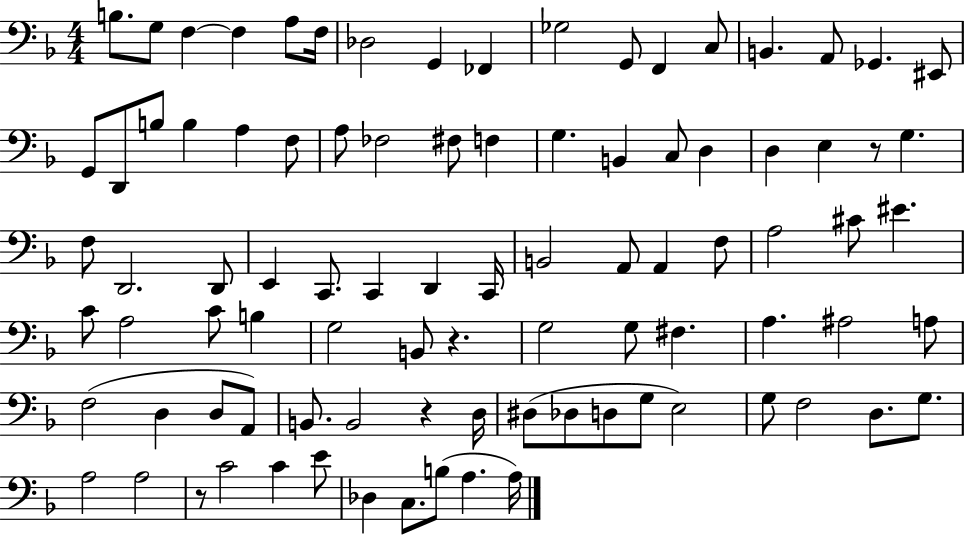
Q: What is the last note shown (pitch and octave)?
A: A3